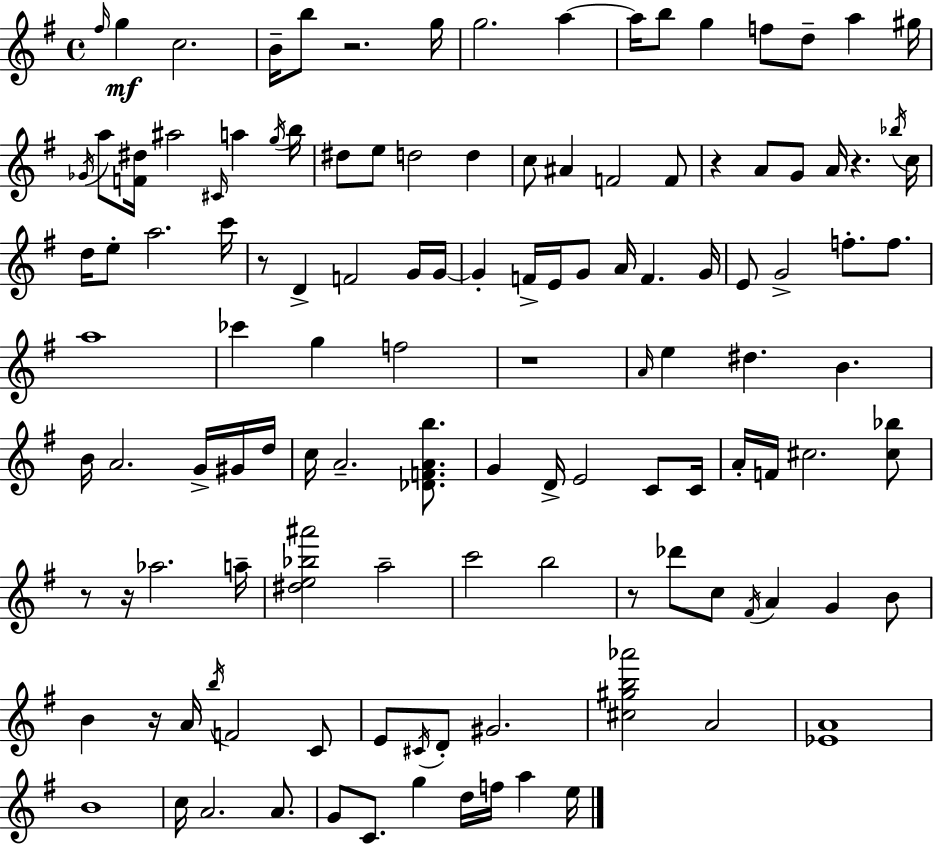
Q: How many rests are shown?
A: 9